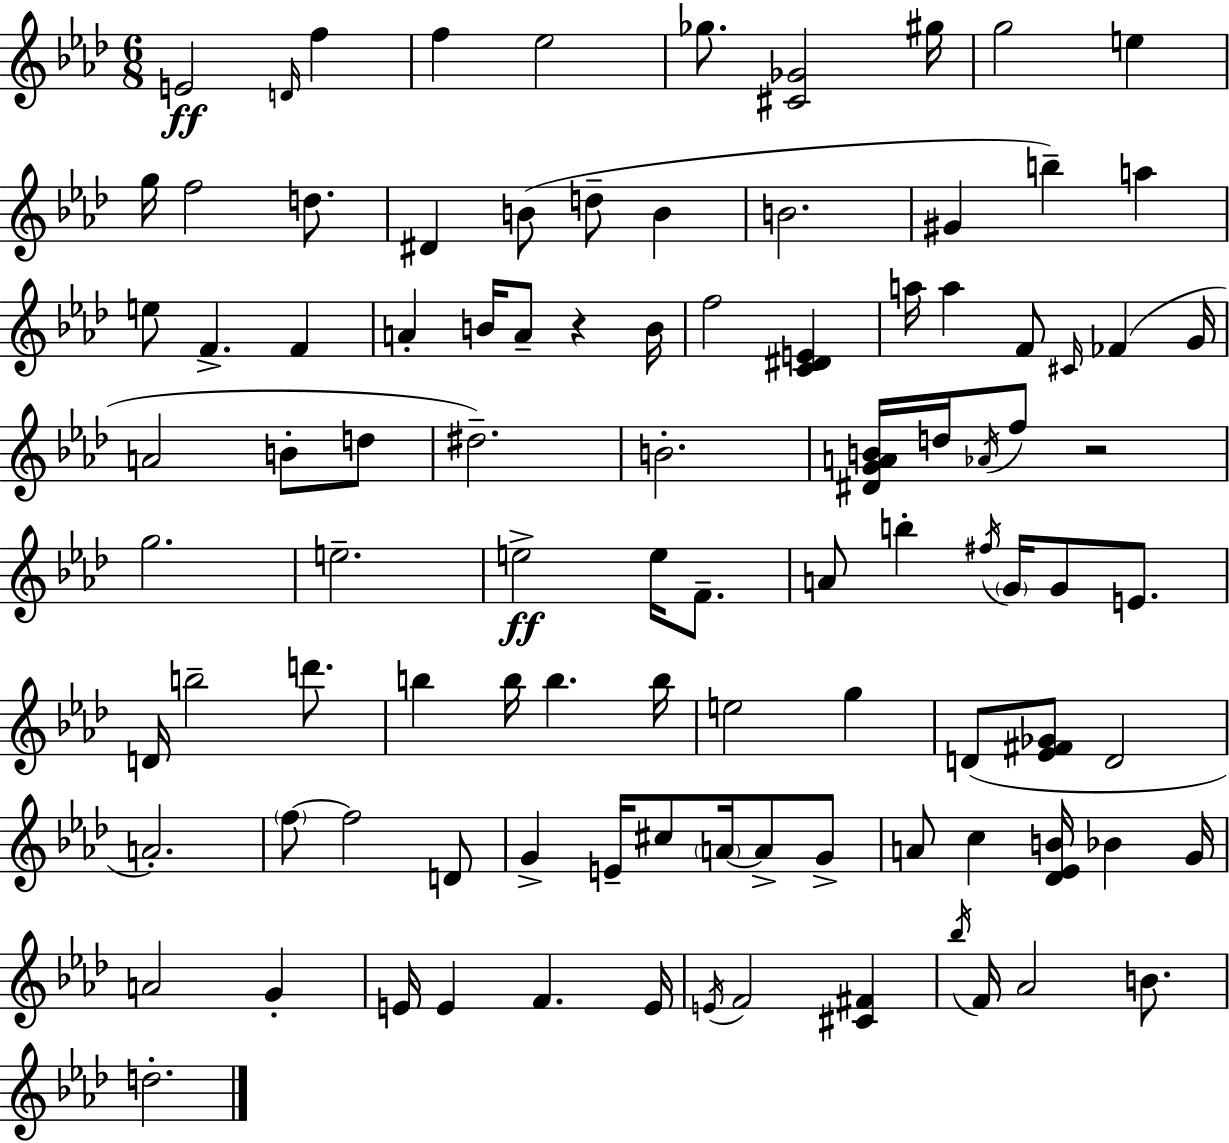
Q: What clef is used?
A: treble